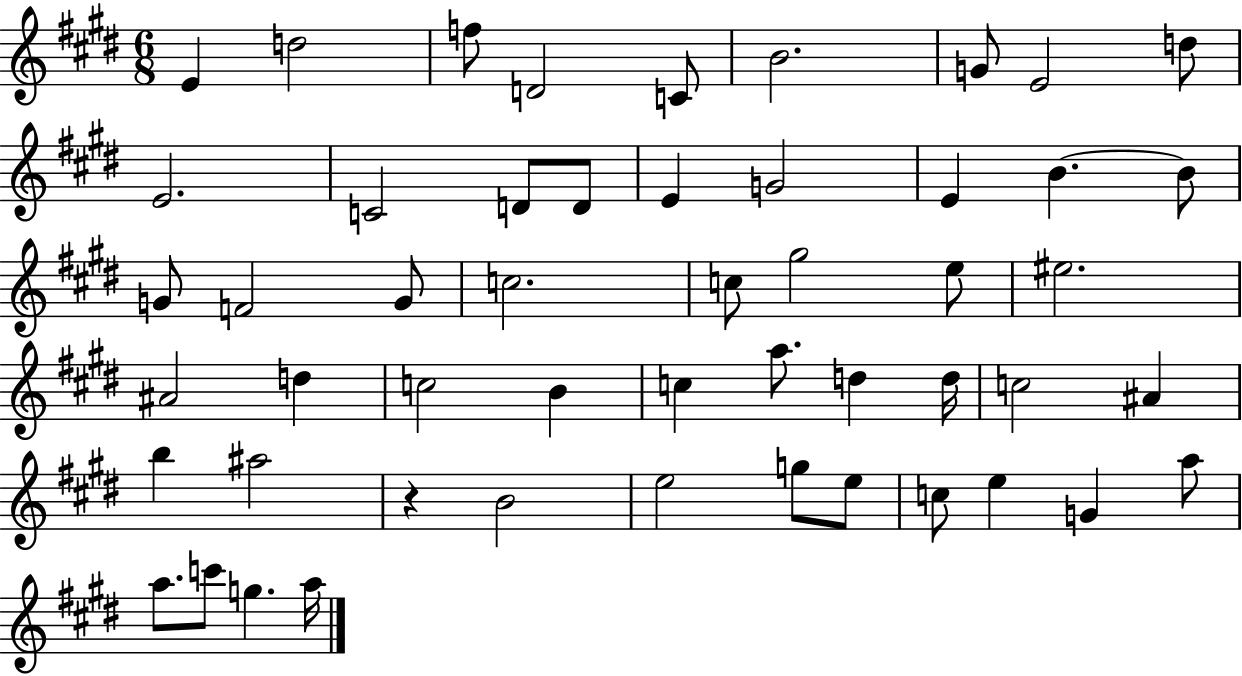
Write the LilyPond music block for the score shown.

{
  \clef treble
  \numericTimeSignature
  \time 6/8
  \key e \major
  e'4 d''2 | f''8 d'2 c'8 | b'2. | g'8 e'2 d''8 | \break e'2. | c'2 d'8 d'8 | e'4 g'2 | e'4 b'4.~ b'8 | \break g'8 f'2 g'8 | c''2. | c''8 gis''2 e''8 | eis''2. | \break ais'2 d''4 | c''2 b'4 | c''4 a''8. d''4 d''16 | c''2 ais'4 | \break b''4 ais''2 | r4 b'2 | e''2 g''8 e''8 | c''8 e''4 g'4 a''8 | \break a''8. c'''8 g''4. a''16 | \bar "|."
}